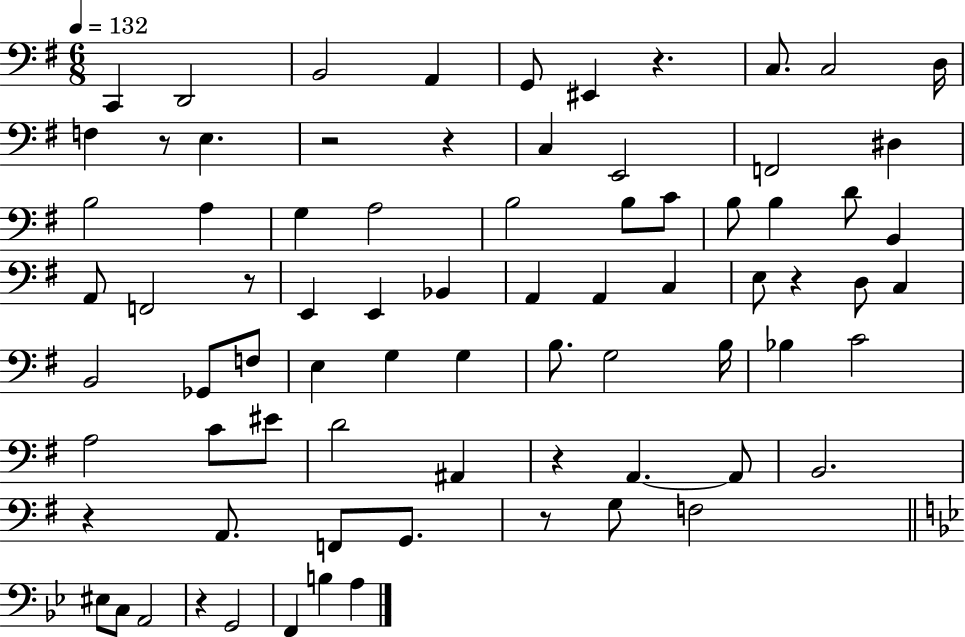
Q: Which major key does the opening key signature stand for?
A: G major